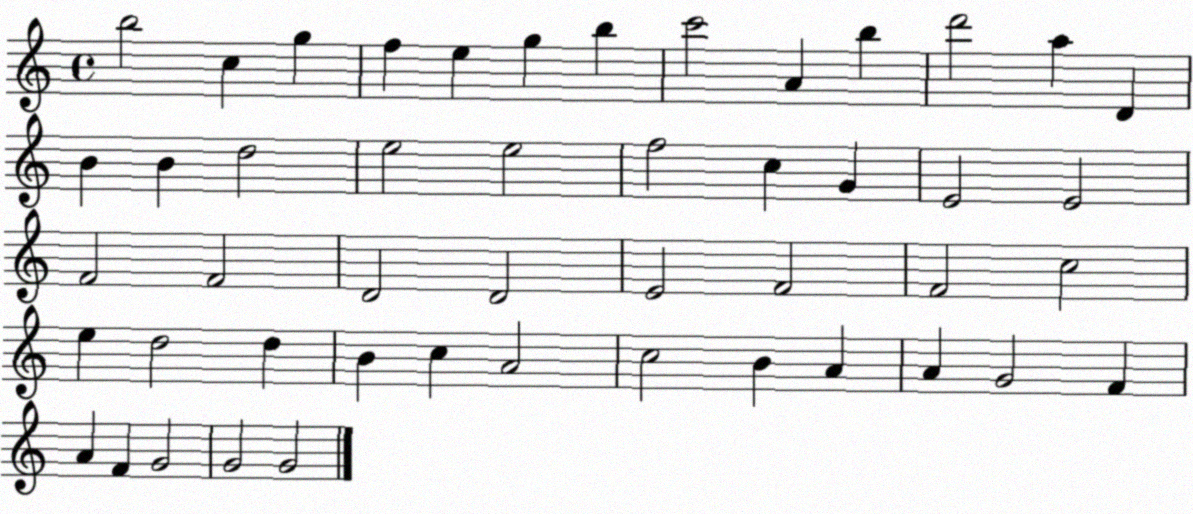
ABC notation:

X:1
T:
M:C
L:1/8
K:C
b4 c2 g2 | f2 e2 g2 b2 | c'4 A2 b2 | d'4 a2 D2 |
B2 B2 d4 | e4 e4 | f4 c2 G2 | E4 E4 |
F4 F4 | D4 D4 | E4 F4 | F4 c4 |
e2 d4 d2 | B2 c2 A4 | c4 B2 A2 | A2 G4 F2 |
A2 F2 G4 | G4 G4 |]